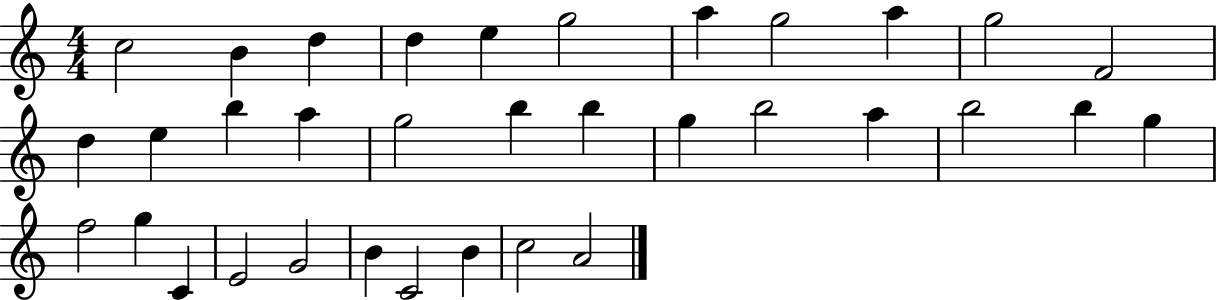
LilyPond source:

{
  \clef treble
  \numericTimeSignature
  \time 4/4
  \key c \major
  c''2 b'4 d''4 | d''4 e''4 g''2 | a''4 g''2 a''4 | g''2 f'2 | \break d''4 e''4 b''4 a''4 | g''2 b''4 b''4 | g''4 b''2 a''4 | b''2 b''4 g''4 | \break f''2 g''4 c'4 | e'2 g'2 | b'4 c'2 b'4 | c''2 a'2 | \break \bar "|."
}